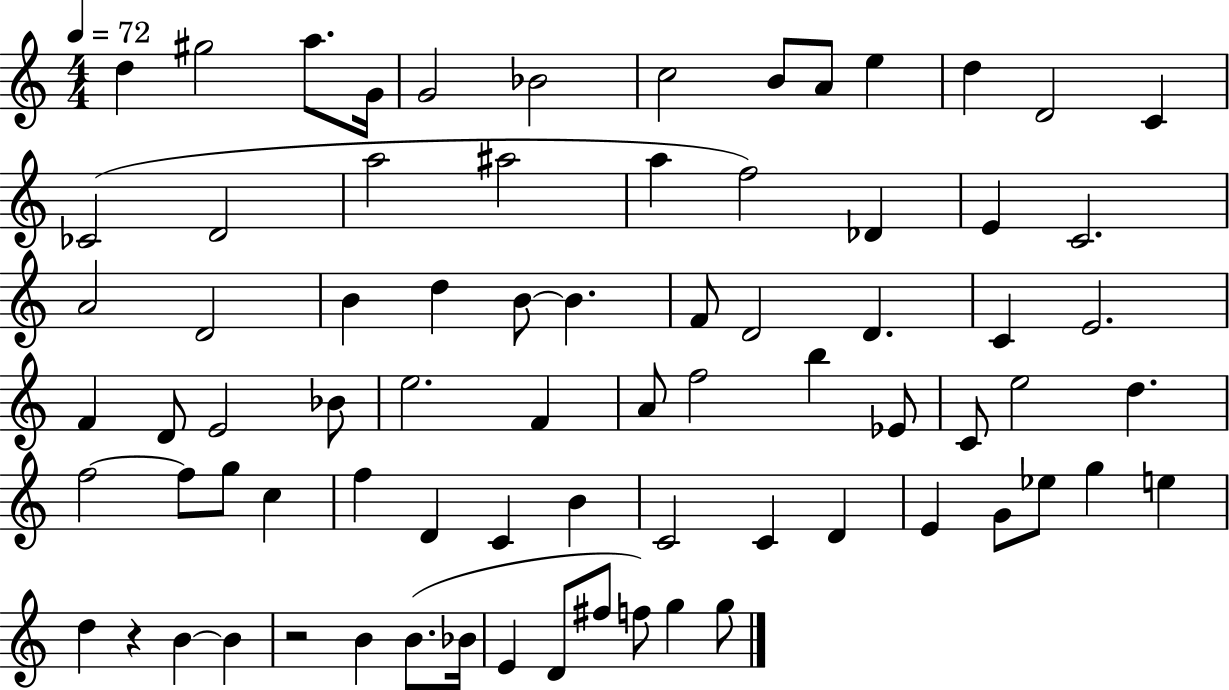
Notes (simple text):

D5/q G#5/h A5/e. G4/s G4/h Bb4/h C5/h B4/e A4/e E5/q D5/q D4/h C4/q Cb4/h D4/h A5/h A#5/h A5/q F5/h Db4/q E4/q C4/h. A4/h D4/h B4/q D5/q B4/e B4/q. F4/e D4/h D4/q. C4/q E4/h. F4/q D4/e E4/h Bb4/e E5/h. F4/q A4/e F5/h B5/q Eb4/e C4/e E5/h D5/q. F5/h F5/e G5/e C5/q F5/q D4/q C4/q B4/q C4/h C4/q D4/q E4/q G4/e Eb5/e G5/q E5/q D5/q R/q B4/q B4/q R/h B4/q B4/e. Bb4/s E4/q D4/e F#5/e F5/e G5/q G5/e